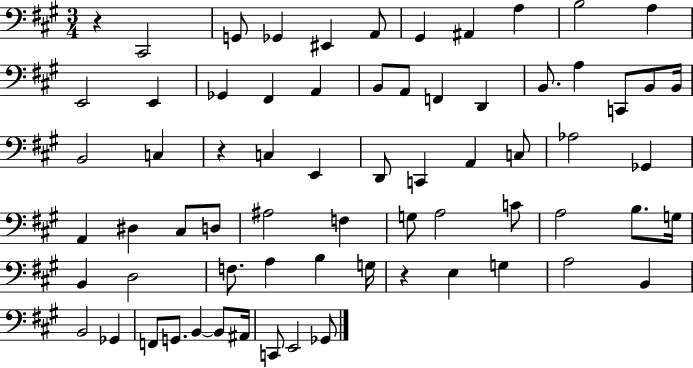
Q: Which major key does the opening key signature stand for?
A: A major